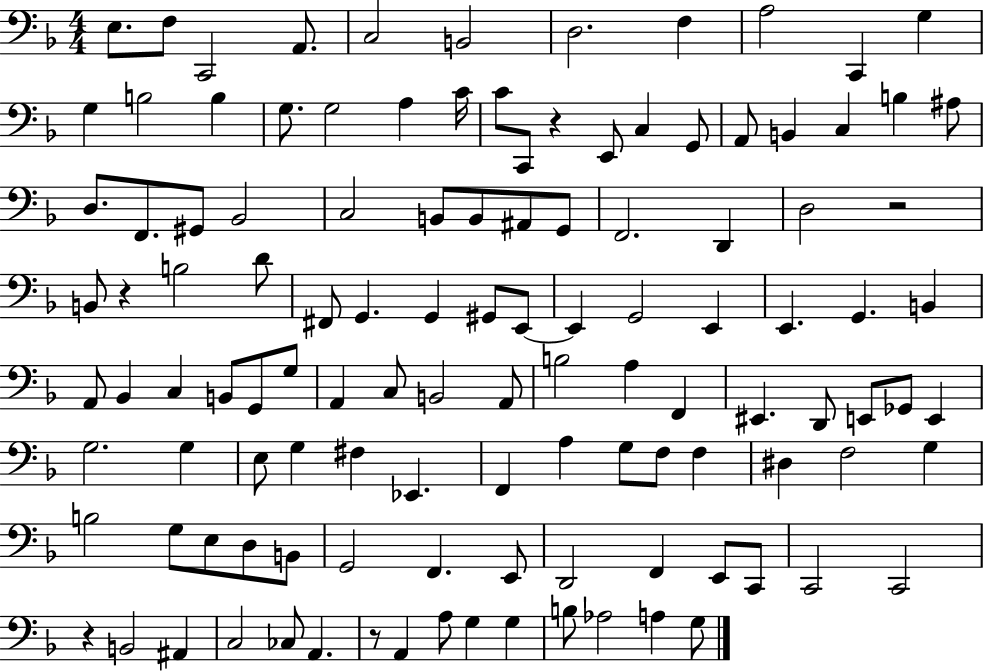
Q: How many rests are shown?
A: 5